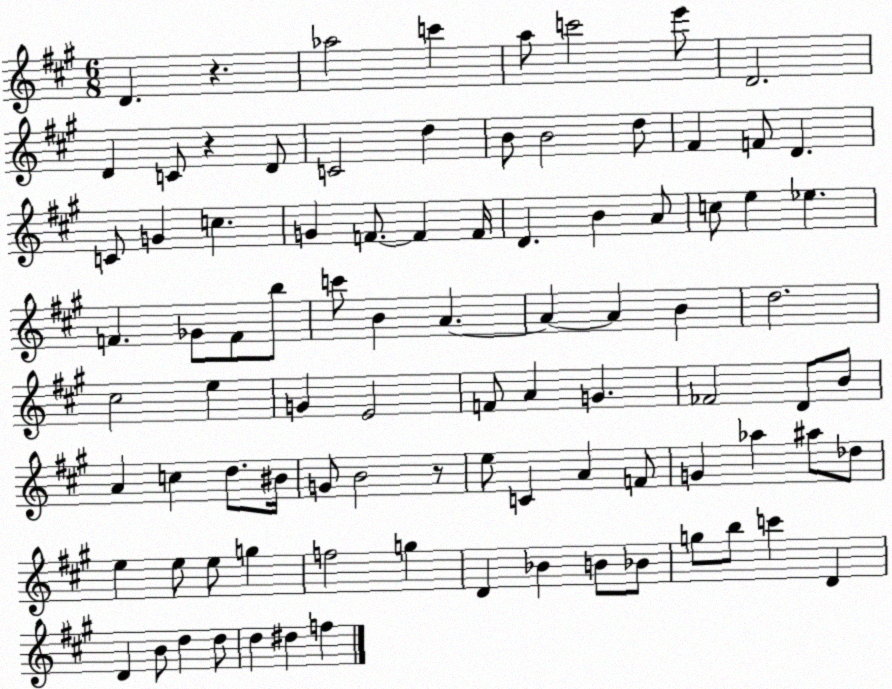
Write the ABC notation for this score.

X:1
T:
M:6/8
L:1/8
K:A
D3 z3 | _a4 =c'2 | a =c'4 e' | D6 |
D2 =C z2 D | =C4 d2 | B B4 d | F2 =F D3 |
=C =G2 =c3 | =G2 =F3/2- =F2 =F/2 | D3 B2 A | =c e2 _e3 |
=F3 _G =F b | =c' B2 A3- | A2- A2 B2 | d6 |
c4 e2 | =G2 E4 | =F A2 =G3 | _F4 D B |
A2 =c2 d3/2 ^B/2 | =G B4 z | e =C2 A2 =F | =G2 _a2 ^a _d |
e2 e e =g2 | =f4 =g2 | D2 _B2 =B _B | =g b =c'2 D2 |
D2 B d2 d | d2 ^d2 =f2 |]